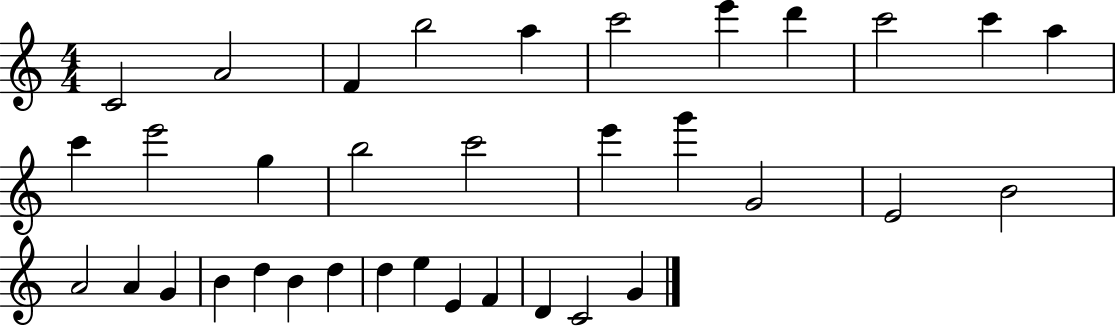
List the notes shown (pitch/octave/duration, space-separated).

C4/h A4/h F4/q B5/h A5/q C6/h E6/q D6/q C6/h C6/q A5/q C6/q E6/h G5/q B5/h C6/h E6/q G6/q G4/h E4/h B4/h A4/h A4/q G4/q B4/q D5/q B4/q D5/q D5/q E5/q E4/q F4/q D4/q C4/h G4/q